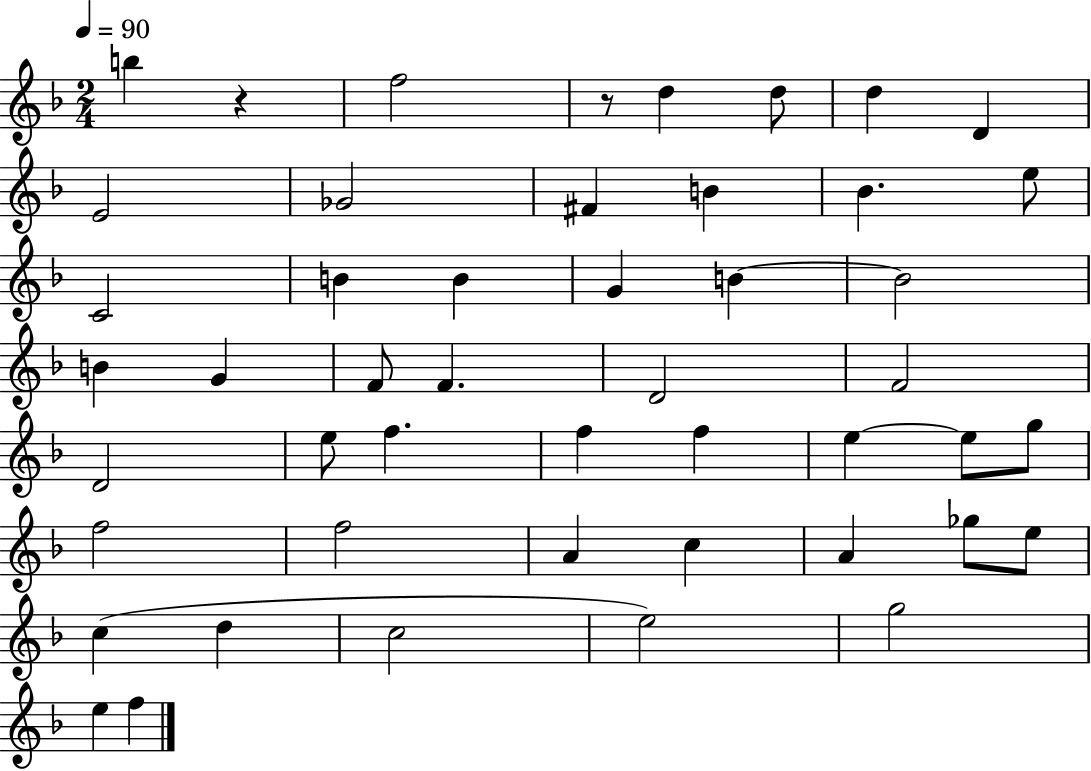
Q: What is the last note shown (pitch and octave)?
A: F5